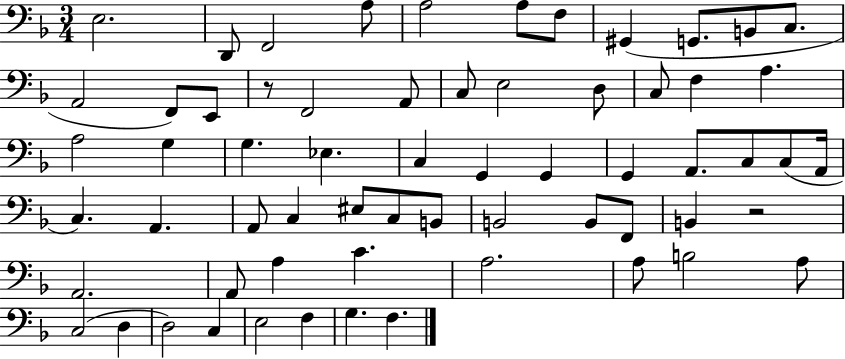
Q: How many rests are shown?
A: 2